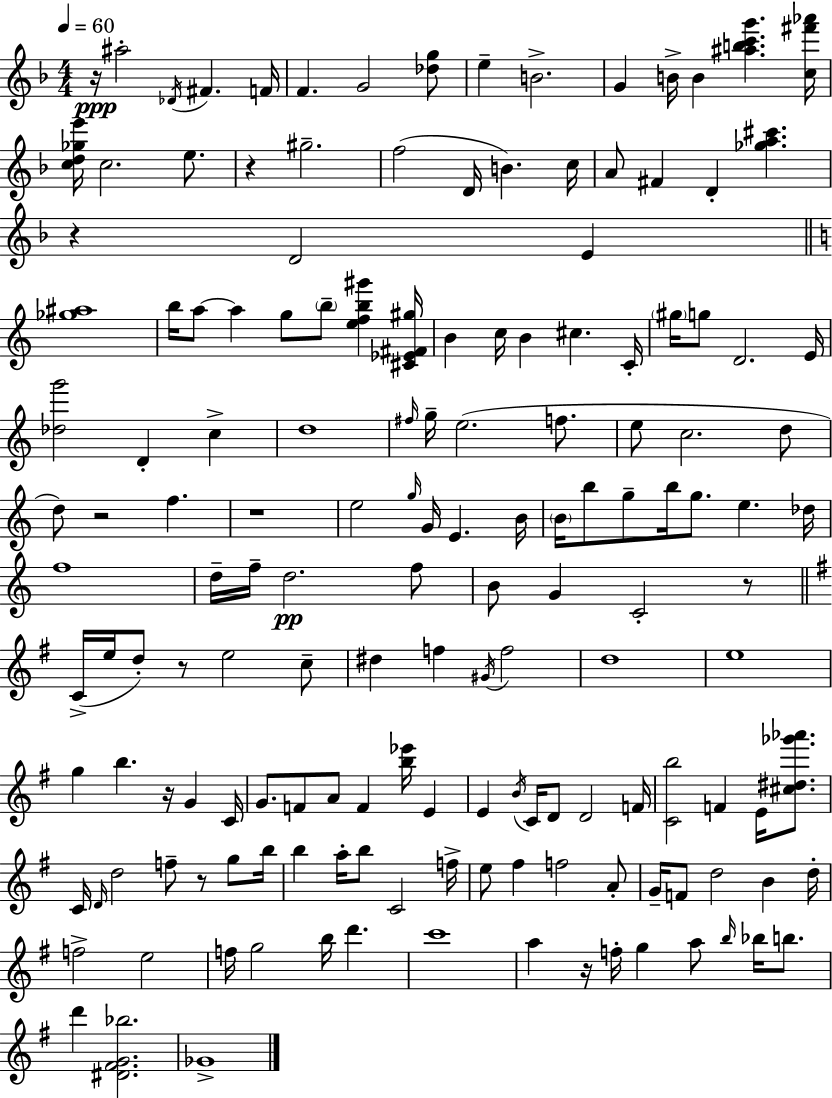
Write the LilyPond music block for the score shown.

{
  \clef treble
  \numericTimeSignature
  \time 4/4
  \key d \minor
  \tempo 4 = 60
  r16\ppp ais''2-. \acciaccatura { des'16 } fis'4. f'16 | f'4. g'2 <des'' g''>8 | e''4-- b'2.-> | g'4 b'16-> b'4 <ais'' b'' c''' g'''>4. <c'' fis''' aes'''>16 | \break <c'' d'' ges'' e'''>16 c''2. e''8. | r4 gis''2.-- | f''2( d'16 b'4.) c''16 | a'8 fis'4 d'4-. <ges'' a'' cis'''>4. | \break r4 d'2 e'4 | \bar "||" \break \key c \major <ges'' ais''>1 | b''16 a''8~ a''4 g''8 \parenthesize b''8-- <e'' f'' b'' gis'''>4 <cis' ees' fis' gis''>16 | b'4 c''16 b'4 cis''4. c'16-. | \parenthesize gis''16 g''8 d'2. e'16 | \break <des'' g'''>2 d'4-. c''4-> | d''1 | \grace { fis''16 } g''16-- e''2.( f''8. | e''8 c''2. d''8 | \break d''8) r2 f''4. | r1 | e''2 \grace { g''16 } g'16 e'4. b'16 | \parenthesize b'16 b''8 g''8-- b''16 g''8. e''4. des''16 | \break f''1 | d''16-- f''16-- d''2.\pp f''8 | b'8 g'4 c'2-. r8 | \bar "||" \break \key g \major c'16->( e''16 d''8-.) r8 e''2 c''8-- | dis''4 f''4 \acciaccatura { gis'16 } f''2 | d''1 | e''1 | \break g''4 b''4. r16 g'4 c'16 | g'8. f'8 a'8 f'4 <b'' ees'''>16 e'4 | e'4 \acciaccatura { b'16 } c'16 d'8 d'2 f'16 | <c' b''>2 f'4 e'16 <cis'' dis'' ges''' aes'''>8. | \break c'16 \grace { d'16 } d''2 f''8-- r8 g''8 b''16 | b''4 a''16-. b''8 c'2 f''16-> | e''8 fis''4 f''2 a'8-. | g'16-- f'8 d''2 b'4 d''16-. | \break f''2-> e''2 | f''16 g''2 b''16 d'''4. | c'''1 | a''4 r16 f''16-. g''4 a''8 \grace { b''16 } bes''16 b''8. | \break d'''4 <dis' fis' g' bes''>2. | ges'1-> | \bar "|."
}